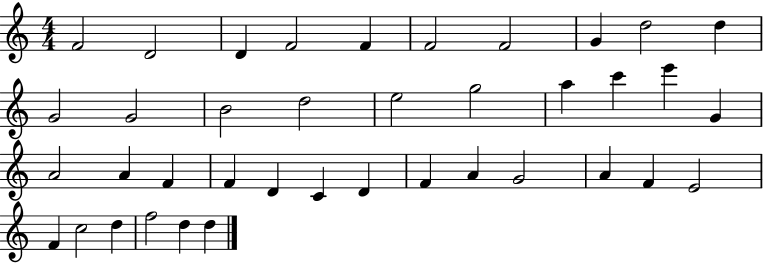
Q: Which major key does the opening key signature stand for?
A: C major